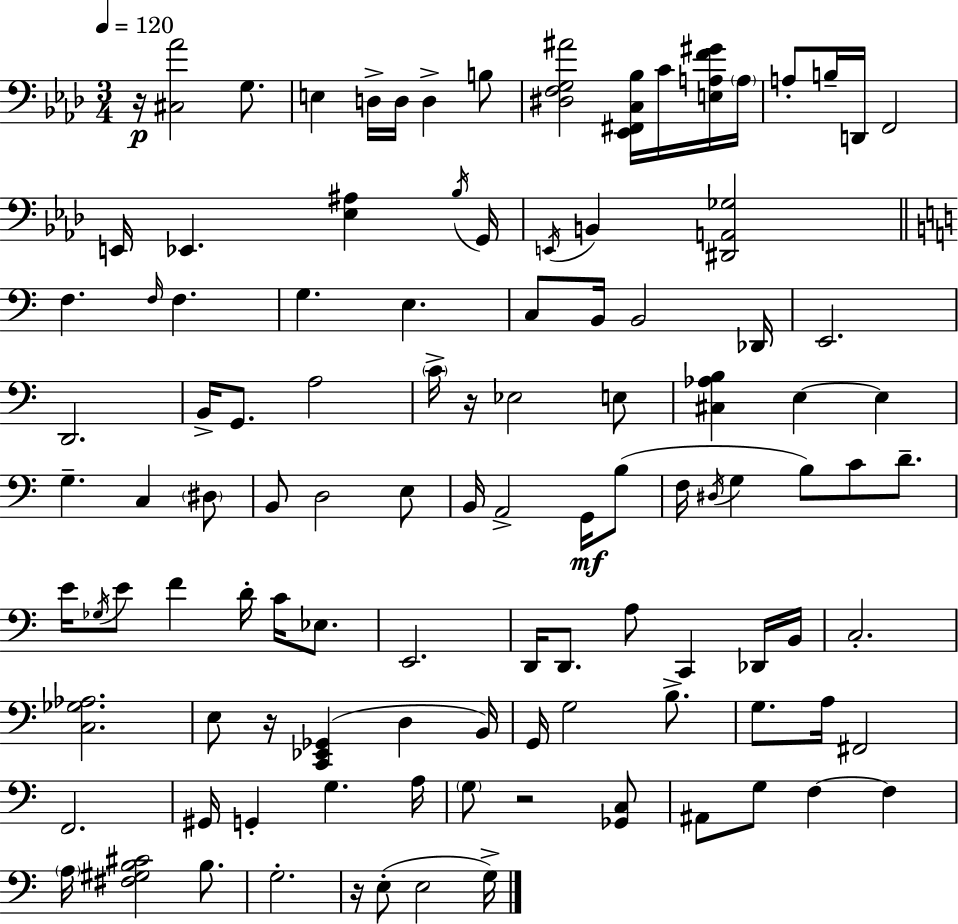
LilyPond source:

{
  \clef bass
  \numericTimeSignature
  \time 3/4
  \key f \minor
  \tempo 4 = 120
  r16\p <cis aes'>2 g8. | e4 d16-> d16 d4-> b8 | <dis f g ais'>2 <ees, fis, c bes>16 c'16 <e a f' gis'>16 \parenthesize a16 | a8-. b16-- d,16 f,2 | \break e,16 ees,4. <ees ais>4 \acciaccatura { bes16 } g,16 | \acciaccatura { e,16 } b,4 <dis, a, ges>2 | \bar "||" \break \key c \major f4. \grace { f16 } f4. | g4. e4. | c8 b,16 b,2 des,16 | e,2. | \break d,2. | b,16-> g,8. a2 | \parenthesize c'16-> r16 ees2 e8 | <cis aes b>4 e4~ e4 | \break g4.-- c4 \parenthesize dis8 | b,8 d2 e8 | b,16 a,2-> g,16\mf b8( | f16 \acciaccatura { dis16 } g4 b8) c'8 d'8.-- | \break e'16 \acciaccatura { ges16 } e'8 f'4 d'16-. c'16 ees8. | e,2. | d,16 d,8. a8 c,4 des,16 b,16 | c2.-. | \break <c ges aes>2. | e8 r16 <c, ees, ges,>4( d4 b,16) | g,16 g2 b8.-> | g8. a16 fis,2 | \break f,2. | gis,16 g,4-. g4. a16 | \parenthesize g8 r2 <ges, c>8 | ais,8 g8 f4~ f4 | \break \parenthesize a16 <fis gis b cis'>2 b8. | g2.-. | r16 e8-.( e2 g16->) | \bar "|."
}